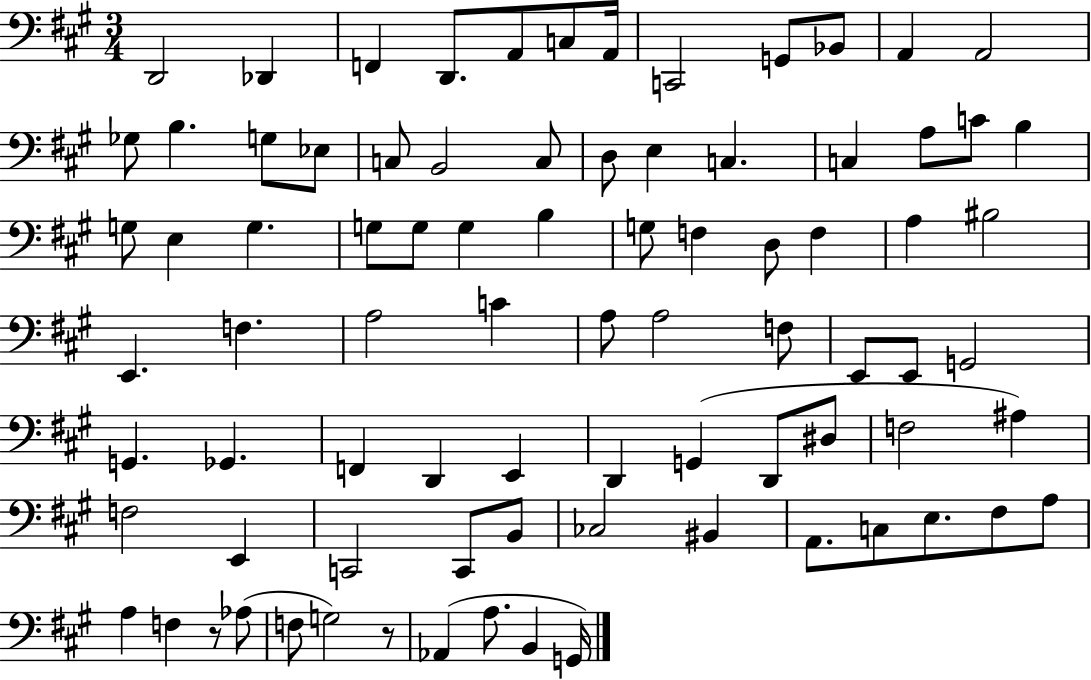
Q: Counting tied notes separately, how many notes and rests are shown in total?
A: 83